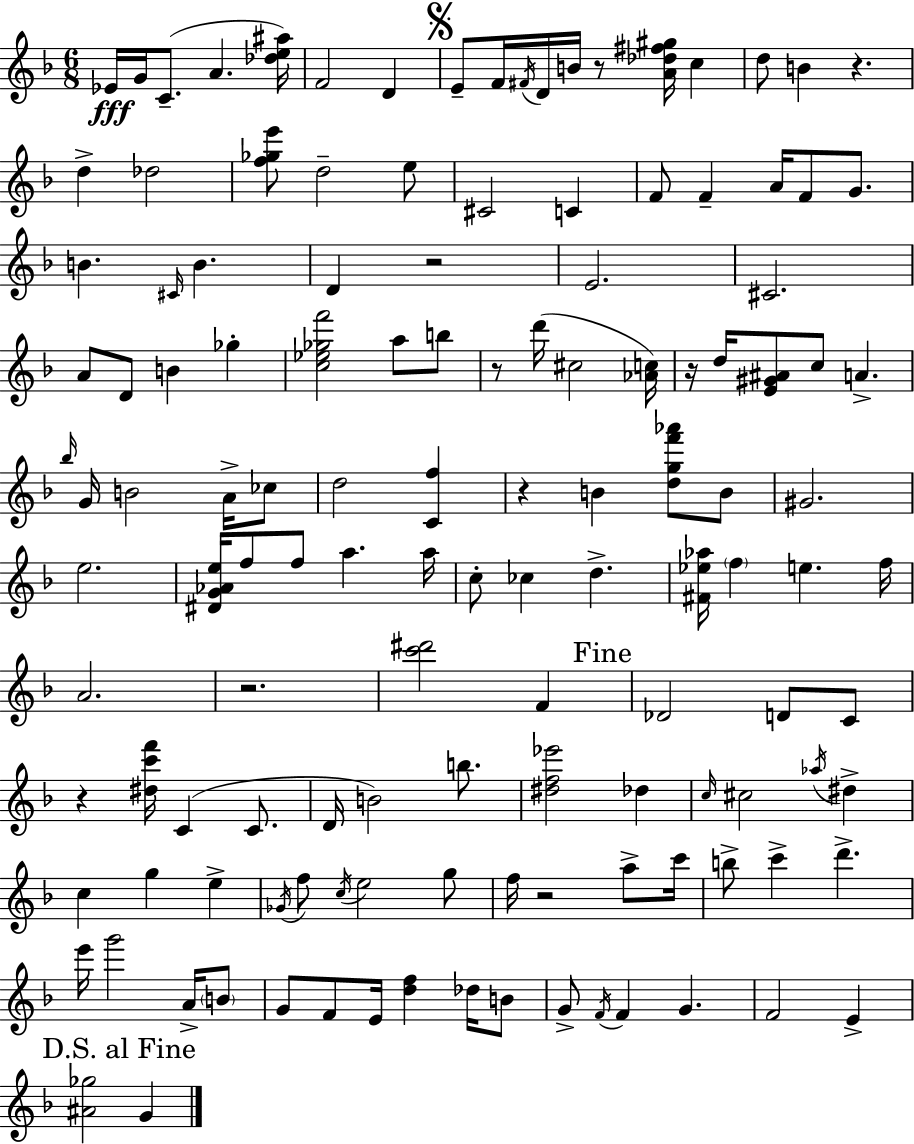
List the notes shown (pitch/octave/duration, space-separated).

Eb4/s G4/s C4/e. A4/q. [Db5,E5,A#5]/s F4/h D4/q E4/e F4/s {F#4/s} D4/s B4/s R/e [A4,Db5,F#5,G#5]/s C5/q D5/e B4/q R/q. D5/q Db5/h [F5,Gb5,E6]/e D5/h E5/e C#4/h C4/q F4/e F4/q A4/s F4/e G4/e. B4/q. {C#4/s} B4/q. D4/q R/h E4/h. C#4/h. A4/e D4/e B4/q Gb5/q [C5,Eb5,Gb5,F6]/h A5/e B5/e R/e D6/s C#5/h [Ab4,C5]/s R/s D5/s [E4,G#4,A#4]/e C5/e A4/q. {Bb5/s} G4/s B4/h A4/s Cb5/e D5/h [C4,F5]/q R/q B4/q [D5,G5,F6,Ab6]/e B4/e G#4/h. E5/h. [D#4,G4,Ab4,E5]/s F5/e F5/e A5/q. A5/s C5/e Cb5/q D5/q. [F#4,Eb5,Ab5]/s F5/q E5/q. F5/s A4/h. R/h. [C6,D#6]/h F4/q Db4/h D4/e C4/e R/q [D#5,C6,F6]/s C4/q C4/e. D4/s B4/h B5/e. [D#5,F5,Eb6]/h Db5/q {C5/s} C#5/h {Ab5/s} D#5/q C5/q G5/q E5/q {Gb4/s} F5/e {C5/s} E5/h G5/e F5/s R/h A5/e C6/s B5/e C6/q D6/q. E6/s G6/h A4/s B4/e G4/e F4/e E4/s [D5,F5]/q Db5/s B4/e G4/e {F4/s} F4/q G4/q. F4/h E4/q [A#4,Gb5]/h G4/q